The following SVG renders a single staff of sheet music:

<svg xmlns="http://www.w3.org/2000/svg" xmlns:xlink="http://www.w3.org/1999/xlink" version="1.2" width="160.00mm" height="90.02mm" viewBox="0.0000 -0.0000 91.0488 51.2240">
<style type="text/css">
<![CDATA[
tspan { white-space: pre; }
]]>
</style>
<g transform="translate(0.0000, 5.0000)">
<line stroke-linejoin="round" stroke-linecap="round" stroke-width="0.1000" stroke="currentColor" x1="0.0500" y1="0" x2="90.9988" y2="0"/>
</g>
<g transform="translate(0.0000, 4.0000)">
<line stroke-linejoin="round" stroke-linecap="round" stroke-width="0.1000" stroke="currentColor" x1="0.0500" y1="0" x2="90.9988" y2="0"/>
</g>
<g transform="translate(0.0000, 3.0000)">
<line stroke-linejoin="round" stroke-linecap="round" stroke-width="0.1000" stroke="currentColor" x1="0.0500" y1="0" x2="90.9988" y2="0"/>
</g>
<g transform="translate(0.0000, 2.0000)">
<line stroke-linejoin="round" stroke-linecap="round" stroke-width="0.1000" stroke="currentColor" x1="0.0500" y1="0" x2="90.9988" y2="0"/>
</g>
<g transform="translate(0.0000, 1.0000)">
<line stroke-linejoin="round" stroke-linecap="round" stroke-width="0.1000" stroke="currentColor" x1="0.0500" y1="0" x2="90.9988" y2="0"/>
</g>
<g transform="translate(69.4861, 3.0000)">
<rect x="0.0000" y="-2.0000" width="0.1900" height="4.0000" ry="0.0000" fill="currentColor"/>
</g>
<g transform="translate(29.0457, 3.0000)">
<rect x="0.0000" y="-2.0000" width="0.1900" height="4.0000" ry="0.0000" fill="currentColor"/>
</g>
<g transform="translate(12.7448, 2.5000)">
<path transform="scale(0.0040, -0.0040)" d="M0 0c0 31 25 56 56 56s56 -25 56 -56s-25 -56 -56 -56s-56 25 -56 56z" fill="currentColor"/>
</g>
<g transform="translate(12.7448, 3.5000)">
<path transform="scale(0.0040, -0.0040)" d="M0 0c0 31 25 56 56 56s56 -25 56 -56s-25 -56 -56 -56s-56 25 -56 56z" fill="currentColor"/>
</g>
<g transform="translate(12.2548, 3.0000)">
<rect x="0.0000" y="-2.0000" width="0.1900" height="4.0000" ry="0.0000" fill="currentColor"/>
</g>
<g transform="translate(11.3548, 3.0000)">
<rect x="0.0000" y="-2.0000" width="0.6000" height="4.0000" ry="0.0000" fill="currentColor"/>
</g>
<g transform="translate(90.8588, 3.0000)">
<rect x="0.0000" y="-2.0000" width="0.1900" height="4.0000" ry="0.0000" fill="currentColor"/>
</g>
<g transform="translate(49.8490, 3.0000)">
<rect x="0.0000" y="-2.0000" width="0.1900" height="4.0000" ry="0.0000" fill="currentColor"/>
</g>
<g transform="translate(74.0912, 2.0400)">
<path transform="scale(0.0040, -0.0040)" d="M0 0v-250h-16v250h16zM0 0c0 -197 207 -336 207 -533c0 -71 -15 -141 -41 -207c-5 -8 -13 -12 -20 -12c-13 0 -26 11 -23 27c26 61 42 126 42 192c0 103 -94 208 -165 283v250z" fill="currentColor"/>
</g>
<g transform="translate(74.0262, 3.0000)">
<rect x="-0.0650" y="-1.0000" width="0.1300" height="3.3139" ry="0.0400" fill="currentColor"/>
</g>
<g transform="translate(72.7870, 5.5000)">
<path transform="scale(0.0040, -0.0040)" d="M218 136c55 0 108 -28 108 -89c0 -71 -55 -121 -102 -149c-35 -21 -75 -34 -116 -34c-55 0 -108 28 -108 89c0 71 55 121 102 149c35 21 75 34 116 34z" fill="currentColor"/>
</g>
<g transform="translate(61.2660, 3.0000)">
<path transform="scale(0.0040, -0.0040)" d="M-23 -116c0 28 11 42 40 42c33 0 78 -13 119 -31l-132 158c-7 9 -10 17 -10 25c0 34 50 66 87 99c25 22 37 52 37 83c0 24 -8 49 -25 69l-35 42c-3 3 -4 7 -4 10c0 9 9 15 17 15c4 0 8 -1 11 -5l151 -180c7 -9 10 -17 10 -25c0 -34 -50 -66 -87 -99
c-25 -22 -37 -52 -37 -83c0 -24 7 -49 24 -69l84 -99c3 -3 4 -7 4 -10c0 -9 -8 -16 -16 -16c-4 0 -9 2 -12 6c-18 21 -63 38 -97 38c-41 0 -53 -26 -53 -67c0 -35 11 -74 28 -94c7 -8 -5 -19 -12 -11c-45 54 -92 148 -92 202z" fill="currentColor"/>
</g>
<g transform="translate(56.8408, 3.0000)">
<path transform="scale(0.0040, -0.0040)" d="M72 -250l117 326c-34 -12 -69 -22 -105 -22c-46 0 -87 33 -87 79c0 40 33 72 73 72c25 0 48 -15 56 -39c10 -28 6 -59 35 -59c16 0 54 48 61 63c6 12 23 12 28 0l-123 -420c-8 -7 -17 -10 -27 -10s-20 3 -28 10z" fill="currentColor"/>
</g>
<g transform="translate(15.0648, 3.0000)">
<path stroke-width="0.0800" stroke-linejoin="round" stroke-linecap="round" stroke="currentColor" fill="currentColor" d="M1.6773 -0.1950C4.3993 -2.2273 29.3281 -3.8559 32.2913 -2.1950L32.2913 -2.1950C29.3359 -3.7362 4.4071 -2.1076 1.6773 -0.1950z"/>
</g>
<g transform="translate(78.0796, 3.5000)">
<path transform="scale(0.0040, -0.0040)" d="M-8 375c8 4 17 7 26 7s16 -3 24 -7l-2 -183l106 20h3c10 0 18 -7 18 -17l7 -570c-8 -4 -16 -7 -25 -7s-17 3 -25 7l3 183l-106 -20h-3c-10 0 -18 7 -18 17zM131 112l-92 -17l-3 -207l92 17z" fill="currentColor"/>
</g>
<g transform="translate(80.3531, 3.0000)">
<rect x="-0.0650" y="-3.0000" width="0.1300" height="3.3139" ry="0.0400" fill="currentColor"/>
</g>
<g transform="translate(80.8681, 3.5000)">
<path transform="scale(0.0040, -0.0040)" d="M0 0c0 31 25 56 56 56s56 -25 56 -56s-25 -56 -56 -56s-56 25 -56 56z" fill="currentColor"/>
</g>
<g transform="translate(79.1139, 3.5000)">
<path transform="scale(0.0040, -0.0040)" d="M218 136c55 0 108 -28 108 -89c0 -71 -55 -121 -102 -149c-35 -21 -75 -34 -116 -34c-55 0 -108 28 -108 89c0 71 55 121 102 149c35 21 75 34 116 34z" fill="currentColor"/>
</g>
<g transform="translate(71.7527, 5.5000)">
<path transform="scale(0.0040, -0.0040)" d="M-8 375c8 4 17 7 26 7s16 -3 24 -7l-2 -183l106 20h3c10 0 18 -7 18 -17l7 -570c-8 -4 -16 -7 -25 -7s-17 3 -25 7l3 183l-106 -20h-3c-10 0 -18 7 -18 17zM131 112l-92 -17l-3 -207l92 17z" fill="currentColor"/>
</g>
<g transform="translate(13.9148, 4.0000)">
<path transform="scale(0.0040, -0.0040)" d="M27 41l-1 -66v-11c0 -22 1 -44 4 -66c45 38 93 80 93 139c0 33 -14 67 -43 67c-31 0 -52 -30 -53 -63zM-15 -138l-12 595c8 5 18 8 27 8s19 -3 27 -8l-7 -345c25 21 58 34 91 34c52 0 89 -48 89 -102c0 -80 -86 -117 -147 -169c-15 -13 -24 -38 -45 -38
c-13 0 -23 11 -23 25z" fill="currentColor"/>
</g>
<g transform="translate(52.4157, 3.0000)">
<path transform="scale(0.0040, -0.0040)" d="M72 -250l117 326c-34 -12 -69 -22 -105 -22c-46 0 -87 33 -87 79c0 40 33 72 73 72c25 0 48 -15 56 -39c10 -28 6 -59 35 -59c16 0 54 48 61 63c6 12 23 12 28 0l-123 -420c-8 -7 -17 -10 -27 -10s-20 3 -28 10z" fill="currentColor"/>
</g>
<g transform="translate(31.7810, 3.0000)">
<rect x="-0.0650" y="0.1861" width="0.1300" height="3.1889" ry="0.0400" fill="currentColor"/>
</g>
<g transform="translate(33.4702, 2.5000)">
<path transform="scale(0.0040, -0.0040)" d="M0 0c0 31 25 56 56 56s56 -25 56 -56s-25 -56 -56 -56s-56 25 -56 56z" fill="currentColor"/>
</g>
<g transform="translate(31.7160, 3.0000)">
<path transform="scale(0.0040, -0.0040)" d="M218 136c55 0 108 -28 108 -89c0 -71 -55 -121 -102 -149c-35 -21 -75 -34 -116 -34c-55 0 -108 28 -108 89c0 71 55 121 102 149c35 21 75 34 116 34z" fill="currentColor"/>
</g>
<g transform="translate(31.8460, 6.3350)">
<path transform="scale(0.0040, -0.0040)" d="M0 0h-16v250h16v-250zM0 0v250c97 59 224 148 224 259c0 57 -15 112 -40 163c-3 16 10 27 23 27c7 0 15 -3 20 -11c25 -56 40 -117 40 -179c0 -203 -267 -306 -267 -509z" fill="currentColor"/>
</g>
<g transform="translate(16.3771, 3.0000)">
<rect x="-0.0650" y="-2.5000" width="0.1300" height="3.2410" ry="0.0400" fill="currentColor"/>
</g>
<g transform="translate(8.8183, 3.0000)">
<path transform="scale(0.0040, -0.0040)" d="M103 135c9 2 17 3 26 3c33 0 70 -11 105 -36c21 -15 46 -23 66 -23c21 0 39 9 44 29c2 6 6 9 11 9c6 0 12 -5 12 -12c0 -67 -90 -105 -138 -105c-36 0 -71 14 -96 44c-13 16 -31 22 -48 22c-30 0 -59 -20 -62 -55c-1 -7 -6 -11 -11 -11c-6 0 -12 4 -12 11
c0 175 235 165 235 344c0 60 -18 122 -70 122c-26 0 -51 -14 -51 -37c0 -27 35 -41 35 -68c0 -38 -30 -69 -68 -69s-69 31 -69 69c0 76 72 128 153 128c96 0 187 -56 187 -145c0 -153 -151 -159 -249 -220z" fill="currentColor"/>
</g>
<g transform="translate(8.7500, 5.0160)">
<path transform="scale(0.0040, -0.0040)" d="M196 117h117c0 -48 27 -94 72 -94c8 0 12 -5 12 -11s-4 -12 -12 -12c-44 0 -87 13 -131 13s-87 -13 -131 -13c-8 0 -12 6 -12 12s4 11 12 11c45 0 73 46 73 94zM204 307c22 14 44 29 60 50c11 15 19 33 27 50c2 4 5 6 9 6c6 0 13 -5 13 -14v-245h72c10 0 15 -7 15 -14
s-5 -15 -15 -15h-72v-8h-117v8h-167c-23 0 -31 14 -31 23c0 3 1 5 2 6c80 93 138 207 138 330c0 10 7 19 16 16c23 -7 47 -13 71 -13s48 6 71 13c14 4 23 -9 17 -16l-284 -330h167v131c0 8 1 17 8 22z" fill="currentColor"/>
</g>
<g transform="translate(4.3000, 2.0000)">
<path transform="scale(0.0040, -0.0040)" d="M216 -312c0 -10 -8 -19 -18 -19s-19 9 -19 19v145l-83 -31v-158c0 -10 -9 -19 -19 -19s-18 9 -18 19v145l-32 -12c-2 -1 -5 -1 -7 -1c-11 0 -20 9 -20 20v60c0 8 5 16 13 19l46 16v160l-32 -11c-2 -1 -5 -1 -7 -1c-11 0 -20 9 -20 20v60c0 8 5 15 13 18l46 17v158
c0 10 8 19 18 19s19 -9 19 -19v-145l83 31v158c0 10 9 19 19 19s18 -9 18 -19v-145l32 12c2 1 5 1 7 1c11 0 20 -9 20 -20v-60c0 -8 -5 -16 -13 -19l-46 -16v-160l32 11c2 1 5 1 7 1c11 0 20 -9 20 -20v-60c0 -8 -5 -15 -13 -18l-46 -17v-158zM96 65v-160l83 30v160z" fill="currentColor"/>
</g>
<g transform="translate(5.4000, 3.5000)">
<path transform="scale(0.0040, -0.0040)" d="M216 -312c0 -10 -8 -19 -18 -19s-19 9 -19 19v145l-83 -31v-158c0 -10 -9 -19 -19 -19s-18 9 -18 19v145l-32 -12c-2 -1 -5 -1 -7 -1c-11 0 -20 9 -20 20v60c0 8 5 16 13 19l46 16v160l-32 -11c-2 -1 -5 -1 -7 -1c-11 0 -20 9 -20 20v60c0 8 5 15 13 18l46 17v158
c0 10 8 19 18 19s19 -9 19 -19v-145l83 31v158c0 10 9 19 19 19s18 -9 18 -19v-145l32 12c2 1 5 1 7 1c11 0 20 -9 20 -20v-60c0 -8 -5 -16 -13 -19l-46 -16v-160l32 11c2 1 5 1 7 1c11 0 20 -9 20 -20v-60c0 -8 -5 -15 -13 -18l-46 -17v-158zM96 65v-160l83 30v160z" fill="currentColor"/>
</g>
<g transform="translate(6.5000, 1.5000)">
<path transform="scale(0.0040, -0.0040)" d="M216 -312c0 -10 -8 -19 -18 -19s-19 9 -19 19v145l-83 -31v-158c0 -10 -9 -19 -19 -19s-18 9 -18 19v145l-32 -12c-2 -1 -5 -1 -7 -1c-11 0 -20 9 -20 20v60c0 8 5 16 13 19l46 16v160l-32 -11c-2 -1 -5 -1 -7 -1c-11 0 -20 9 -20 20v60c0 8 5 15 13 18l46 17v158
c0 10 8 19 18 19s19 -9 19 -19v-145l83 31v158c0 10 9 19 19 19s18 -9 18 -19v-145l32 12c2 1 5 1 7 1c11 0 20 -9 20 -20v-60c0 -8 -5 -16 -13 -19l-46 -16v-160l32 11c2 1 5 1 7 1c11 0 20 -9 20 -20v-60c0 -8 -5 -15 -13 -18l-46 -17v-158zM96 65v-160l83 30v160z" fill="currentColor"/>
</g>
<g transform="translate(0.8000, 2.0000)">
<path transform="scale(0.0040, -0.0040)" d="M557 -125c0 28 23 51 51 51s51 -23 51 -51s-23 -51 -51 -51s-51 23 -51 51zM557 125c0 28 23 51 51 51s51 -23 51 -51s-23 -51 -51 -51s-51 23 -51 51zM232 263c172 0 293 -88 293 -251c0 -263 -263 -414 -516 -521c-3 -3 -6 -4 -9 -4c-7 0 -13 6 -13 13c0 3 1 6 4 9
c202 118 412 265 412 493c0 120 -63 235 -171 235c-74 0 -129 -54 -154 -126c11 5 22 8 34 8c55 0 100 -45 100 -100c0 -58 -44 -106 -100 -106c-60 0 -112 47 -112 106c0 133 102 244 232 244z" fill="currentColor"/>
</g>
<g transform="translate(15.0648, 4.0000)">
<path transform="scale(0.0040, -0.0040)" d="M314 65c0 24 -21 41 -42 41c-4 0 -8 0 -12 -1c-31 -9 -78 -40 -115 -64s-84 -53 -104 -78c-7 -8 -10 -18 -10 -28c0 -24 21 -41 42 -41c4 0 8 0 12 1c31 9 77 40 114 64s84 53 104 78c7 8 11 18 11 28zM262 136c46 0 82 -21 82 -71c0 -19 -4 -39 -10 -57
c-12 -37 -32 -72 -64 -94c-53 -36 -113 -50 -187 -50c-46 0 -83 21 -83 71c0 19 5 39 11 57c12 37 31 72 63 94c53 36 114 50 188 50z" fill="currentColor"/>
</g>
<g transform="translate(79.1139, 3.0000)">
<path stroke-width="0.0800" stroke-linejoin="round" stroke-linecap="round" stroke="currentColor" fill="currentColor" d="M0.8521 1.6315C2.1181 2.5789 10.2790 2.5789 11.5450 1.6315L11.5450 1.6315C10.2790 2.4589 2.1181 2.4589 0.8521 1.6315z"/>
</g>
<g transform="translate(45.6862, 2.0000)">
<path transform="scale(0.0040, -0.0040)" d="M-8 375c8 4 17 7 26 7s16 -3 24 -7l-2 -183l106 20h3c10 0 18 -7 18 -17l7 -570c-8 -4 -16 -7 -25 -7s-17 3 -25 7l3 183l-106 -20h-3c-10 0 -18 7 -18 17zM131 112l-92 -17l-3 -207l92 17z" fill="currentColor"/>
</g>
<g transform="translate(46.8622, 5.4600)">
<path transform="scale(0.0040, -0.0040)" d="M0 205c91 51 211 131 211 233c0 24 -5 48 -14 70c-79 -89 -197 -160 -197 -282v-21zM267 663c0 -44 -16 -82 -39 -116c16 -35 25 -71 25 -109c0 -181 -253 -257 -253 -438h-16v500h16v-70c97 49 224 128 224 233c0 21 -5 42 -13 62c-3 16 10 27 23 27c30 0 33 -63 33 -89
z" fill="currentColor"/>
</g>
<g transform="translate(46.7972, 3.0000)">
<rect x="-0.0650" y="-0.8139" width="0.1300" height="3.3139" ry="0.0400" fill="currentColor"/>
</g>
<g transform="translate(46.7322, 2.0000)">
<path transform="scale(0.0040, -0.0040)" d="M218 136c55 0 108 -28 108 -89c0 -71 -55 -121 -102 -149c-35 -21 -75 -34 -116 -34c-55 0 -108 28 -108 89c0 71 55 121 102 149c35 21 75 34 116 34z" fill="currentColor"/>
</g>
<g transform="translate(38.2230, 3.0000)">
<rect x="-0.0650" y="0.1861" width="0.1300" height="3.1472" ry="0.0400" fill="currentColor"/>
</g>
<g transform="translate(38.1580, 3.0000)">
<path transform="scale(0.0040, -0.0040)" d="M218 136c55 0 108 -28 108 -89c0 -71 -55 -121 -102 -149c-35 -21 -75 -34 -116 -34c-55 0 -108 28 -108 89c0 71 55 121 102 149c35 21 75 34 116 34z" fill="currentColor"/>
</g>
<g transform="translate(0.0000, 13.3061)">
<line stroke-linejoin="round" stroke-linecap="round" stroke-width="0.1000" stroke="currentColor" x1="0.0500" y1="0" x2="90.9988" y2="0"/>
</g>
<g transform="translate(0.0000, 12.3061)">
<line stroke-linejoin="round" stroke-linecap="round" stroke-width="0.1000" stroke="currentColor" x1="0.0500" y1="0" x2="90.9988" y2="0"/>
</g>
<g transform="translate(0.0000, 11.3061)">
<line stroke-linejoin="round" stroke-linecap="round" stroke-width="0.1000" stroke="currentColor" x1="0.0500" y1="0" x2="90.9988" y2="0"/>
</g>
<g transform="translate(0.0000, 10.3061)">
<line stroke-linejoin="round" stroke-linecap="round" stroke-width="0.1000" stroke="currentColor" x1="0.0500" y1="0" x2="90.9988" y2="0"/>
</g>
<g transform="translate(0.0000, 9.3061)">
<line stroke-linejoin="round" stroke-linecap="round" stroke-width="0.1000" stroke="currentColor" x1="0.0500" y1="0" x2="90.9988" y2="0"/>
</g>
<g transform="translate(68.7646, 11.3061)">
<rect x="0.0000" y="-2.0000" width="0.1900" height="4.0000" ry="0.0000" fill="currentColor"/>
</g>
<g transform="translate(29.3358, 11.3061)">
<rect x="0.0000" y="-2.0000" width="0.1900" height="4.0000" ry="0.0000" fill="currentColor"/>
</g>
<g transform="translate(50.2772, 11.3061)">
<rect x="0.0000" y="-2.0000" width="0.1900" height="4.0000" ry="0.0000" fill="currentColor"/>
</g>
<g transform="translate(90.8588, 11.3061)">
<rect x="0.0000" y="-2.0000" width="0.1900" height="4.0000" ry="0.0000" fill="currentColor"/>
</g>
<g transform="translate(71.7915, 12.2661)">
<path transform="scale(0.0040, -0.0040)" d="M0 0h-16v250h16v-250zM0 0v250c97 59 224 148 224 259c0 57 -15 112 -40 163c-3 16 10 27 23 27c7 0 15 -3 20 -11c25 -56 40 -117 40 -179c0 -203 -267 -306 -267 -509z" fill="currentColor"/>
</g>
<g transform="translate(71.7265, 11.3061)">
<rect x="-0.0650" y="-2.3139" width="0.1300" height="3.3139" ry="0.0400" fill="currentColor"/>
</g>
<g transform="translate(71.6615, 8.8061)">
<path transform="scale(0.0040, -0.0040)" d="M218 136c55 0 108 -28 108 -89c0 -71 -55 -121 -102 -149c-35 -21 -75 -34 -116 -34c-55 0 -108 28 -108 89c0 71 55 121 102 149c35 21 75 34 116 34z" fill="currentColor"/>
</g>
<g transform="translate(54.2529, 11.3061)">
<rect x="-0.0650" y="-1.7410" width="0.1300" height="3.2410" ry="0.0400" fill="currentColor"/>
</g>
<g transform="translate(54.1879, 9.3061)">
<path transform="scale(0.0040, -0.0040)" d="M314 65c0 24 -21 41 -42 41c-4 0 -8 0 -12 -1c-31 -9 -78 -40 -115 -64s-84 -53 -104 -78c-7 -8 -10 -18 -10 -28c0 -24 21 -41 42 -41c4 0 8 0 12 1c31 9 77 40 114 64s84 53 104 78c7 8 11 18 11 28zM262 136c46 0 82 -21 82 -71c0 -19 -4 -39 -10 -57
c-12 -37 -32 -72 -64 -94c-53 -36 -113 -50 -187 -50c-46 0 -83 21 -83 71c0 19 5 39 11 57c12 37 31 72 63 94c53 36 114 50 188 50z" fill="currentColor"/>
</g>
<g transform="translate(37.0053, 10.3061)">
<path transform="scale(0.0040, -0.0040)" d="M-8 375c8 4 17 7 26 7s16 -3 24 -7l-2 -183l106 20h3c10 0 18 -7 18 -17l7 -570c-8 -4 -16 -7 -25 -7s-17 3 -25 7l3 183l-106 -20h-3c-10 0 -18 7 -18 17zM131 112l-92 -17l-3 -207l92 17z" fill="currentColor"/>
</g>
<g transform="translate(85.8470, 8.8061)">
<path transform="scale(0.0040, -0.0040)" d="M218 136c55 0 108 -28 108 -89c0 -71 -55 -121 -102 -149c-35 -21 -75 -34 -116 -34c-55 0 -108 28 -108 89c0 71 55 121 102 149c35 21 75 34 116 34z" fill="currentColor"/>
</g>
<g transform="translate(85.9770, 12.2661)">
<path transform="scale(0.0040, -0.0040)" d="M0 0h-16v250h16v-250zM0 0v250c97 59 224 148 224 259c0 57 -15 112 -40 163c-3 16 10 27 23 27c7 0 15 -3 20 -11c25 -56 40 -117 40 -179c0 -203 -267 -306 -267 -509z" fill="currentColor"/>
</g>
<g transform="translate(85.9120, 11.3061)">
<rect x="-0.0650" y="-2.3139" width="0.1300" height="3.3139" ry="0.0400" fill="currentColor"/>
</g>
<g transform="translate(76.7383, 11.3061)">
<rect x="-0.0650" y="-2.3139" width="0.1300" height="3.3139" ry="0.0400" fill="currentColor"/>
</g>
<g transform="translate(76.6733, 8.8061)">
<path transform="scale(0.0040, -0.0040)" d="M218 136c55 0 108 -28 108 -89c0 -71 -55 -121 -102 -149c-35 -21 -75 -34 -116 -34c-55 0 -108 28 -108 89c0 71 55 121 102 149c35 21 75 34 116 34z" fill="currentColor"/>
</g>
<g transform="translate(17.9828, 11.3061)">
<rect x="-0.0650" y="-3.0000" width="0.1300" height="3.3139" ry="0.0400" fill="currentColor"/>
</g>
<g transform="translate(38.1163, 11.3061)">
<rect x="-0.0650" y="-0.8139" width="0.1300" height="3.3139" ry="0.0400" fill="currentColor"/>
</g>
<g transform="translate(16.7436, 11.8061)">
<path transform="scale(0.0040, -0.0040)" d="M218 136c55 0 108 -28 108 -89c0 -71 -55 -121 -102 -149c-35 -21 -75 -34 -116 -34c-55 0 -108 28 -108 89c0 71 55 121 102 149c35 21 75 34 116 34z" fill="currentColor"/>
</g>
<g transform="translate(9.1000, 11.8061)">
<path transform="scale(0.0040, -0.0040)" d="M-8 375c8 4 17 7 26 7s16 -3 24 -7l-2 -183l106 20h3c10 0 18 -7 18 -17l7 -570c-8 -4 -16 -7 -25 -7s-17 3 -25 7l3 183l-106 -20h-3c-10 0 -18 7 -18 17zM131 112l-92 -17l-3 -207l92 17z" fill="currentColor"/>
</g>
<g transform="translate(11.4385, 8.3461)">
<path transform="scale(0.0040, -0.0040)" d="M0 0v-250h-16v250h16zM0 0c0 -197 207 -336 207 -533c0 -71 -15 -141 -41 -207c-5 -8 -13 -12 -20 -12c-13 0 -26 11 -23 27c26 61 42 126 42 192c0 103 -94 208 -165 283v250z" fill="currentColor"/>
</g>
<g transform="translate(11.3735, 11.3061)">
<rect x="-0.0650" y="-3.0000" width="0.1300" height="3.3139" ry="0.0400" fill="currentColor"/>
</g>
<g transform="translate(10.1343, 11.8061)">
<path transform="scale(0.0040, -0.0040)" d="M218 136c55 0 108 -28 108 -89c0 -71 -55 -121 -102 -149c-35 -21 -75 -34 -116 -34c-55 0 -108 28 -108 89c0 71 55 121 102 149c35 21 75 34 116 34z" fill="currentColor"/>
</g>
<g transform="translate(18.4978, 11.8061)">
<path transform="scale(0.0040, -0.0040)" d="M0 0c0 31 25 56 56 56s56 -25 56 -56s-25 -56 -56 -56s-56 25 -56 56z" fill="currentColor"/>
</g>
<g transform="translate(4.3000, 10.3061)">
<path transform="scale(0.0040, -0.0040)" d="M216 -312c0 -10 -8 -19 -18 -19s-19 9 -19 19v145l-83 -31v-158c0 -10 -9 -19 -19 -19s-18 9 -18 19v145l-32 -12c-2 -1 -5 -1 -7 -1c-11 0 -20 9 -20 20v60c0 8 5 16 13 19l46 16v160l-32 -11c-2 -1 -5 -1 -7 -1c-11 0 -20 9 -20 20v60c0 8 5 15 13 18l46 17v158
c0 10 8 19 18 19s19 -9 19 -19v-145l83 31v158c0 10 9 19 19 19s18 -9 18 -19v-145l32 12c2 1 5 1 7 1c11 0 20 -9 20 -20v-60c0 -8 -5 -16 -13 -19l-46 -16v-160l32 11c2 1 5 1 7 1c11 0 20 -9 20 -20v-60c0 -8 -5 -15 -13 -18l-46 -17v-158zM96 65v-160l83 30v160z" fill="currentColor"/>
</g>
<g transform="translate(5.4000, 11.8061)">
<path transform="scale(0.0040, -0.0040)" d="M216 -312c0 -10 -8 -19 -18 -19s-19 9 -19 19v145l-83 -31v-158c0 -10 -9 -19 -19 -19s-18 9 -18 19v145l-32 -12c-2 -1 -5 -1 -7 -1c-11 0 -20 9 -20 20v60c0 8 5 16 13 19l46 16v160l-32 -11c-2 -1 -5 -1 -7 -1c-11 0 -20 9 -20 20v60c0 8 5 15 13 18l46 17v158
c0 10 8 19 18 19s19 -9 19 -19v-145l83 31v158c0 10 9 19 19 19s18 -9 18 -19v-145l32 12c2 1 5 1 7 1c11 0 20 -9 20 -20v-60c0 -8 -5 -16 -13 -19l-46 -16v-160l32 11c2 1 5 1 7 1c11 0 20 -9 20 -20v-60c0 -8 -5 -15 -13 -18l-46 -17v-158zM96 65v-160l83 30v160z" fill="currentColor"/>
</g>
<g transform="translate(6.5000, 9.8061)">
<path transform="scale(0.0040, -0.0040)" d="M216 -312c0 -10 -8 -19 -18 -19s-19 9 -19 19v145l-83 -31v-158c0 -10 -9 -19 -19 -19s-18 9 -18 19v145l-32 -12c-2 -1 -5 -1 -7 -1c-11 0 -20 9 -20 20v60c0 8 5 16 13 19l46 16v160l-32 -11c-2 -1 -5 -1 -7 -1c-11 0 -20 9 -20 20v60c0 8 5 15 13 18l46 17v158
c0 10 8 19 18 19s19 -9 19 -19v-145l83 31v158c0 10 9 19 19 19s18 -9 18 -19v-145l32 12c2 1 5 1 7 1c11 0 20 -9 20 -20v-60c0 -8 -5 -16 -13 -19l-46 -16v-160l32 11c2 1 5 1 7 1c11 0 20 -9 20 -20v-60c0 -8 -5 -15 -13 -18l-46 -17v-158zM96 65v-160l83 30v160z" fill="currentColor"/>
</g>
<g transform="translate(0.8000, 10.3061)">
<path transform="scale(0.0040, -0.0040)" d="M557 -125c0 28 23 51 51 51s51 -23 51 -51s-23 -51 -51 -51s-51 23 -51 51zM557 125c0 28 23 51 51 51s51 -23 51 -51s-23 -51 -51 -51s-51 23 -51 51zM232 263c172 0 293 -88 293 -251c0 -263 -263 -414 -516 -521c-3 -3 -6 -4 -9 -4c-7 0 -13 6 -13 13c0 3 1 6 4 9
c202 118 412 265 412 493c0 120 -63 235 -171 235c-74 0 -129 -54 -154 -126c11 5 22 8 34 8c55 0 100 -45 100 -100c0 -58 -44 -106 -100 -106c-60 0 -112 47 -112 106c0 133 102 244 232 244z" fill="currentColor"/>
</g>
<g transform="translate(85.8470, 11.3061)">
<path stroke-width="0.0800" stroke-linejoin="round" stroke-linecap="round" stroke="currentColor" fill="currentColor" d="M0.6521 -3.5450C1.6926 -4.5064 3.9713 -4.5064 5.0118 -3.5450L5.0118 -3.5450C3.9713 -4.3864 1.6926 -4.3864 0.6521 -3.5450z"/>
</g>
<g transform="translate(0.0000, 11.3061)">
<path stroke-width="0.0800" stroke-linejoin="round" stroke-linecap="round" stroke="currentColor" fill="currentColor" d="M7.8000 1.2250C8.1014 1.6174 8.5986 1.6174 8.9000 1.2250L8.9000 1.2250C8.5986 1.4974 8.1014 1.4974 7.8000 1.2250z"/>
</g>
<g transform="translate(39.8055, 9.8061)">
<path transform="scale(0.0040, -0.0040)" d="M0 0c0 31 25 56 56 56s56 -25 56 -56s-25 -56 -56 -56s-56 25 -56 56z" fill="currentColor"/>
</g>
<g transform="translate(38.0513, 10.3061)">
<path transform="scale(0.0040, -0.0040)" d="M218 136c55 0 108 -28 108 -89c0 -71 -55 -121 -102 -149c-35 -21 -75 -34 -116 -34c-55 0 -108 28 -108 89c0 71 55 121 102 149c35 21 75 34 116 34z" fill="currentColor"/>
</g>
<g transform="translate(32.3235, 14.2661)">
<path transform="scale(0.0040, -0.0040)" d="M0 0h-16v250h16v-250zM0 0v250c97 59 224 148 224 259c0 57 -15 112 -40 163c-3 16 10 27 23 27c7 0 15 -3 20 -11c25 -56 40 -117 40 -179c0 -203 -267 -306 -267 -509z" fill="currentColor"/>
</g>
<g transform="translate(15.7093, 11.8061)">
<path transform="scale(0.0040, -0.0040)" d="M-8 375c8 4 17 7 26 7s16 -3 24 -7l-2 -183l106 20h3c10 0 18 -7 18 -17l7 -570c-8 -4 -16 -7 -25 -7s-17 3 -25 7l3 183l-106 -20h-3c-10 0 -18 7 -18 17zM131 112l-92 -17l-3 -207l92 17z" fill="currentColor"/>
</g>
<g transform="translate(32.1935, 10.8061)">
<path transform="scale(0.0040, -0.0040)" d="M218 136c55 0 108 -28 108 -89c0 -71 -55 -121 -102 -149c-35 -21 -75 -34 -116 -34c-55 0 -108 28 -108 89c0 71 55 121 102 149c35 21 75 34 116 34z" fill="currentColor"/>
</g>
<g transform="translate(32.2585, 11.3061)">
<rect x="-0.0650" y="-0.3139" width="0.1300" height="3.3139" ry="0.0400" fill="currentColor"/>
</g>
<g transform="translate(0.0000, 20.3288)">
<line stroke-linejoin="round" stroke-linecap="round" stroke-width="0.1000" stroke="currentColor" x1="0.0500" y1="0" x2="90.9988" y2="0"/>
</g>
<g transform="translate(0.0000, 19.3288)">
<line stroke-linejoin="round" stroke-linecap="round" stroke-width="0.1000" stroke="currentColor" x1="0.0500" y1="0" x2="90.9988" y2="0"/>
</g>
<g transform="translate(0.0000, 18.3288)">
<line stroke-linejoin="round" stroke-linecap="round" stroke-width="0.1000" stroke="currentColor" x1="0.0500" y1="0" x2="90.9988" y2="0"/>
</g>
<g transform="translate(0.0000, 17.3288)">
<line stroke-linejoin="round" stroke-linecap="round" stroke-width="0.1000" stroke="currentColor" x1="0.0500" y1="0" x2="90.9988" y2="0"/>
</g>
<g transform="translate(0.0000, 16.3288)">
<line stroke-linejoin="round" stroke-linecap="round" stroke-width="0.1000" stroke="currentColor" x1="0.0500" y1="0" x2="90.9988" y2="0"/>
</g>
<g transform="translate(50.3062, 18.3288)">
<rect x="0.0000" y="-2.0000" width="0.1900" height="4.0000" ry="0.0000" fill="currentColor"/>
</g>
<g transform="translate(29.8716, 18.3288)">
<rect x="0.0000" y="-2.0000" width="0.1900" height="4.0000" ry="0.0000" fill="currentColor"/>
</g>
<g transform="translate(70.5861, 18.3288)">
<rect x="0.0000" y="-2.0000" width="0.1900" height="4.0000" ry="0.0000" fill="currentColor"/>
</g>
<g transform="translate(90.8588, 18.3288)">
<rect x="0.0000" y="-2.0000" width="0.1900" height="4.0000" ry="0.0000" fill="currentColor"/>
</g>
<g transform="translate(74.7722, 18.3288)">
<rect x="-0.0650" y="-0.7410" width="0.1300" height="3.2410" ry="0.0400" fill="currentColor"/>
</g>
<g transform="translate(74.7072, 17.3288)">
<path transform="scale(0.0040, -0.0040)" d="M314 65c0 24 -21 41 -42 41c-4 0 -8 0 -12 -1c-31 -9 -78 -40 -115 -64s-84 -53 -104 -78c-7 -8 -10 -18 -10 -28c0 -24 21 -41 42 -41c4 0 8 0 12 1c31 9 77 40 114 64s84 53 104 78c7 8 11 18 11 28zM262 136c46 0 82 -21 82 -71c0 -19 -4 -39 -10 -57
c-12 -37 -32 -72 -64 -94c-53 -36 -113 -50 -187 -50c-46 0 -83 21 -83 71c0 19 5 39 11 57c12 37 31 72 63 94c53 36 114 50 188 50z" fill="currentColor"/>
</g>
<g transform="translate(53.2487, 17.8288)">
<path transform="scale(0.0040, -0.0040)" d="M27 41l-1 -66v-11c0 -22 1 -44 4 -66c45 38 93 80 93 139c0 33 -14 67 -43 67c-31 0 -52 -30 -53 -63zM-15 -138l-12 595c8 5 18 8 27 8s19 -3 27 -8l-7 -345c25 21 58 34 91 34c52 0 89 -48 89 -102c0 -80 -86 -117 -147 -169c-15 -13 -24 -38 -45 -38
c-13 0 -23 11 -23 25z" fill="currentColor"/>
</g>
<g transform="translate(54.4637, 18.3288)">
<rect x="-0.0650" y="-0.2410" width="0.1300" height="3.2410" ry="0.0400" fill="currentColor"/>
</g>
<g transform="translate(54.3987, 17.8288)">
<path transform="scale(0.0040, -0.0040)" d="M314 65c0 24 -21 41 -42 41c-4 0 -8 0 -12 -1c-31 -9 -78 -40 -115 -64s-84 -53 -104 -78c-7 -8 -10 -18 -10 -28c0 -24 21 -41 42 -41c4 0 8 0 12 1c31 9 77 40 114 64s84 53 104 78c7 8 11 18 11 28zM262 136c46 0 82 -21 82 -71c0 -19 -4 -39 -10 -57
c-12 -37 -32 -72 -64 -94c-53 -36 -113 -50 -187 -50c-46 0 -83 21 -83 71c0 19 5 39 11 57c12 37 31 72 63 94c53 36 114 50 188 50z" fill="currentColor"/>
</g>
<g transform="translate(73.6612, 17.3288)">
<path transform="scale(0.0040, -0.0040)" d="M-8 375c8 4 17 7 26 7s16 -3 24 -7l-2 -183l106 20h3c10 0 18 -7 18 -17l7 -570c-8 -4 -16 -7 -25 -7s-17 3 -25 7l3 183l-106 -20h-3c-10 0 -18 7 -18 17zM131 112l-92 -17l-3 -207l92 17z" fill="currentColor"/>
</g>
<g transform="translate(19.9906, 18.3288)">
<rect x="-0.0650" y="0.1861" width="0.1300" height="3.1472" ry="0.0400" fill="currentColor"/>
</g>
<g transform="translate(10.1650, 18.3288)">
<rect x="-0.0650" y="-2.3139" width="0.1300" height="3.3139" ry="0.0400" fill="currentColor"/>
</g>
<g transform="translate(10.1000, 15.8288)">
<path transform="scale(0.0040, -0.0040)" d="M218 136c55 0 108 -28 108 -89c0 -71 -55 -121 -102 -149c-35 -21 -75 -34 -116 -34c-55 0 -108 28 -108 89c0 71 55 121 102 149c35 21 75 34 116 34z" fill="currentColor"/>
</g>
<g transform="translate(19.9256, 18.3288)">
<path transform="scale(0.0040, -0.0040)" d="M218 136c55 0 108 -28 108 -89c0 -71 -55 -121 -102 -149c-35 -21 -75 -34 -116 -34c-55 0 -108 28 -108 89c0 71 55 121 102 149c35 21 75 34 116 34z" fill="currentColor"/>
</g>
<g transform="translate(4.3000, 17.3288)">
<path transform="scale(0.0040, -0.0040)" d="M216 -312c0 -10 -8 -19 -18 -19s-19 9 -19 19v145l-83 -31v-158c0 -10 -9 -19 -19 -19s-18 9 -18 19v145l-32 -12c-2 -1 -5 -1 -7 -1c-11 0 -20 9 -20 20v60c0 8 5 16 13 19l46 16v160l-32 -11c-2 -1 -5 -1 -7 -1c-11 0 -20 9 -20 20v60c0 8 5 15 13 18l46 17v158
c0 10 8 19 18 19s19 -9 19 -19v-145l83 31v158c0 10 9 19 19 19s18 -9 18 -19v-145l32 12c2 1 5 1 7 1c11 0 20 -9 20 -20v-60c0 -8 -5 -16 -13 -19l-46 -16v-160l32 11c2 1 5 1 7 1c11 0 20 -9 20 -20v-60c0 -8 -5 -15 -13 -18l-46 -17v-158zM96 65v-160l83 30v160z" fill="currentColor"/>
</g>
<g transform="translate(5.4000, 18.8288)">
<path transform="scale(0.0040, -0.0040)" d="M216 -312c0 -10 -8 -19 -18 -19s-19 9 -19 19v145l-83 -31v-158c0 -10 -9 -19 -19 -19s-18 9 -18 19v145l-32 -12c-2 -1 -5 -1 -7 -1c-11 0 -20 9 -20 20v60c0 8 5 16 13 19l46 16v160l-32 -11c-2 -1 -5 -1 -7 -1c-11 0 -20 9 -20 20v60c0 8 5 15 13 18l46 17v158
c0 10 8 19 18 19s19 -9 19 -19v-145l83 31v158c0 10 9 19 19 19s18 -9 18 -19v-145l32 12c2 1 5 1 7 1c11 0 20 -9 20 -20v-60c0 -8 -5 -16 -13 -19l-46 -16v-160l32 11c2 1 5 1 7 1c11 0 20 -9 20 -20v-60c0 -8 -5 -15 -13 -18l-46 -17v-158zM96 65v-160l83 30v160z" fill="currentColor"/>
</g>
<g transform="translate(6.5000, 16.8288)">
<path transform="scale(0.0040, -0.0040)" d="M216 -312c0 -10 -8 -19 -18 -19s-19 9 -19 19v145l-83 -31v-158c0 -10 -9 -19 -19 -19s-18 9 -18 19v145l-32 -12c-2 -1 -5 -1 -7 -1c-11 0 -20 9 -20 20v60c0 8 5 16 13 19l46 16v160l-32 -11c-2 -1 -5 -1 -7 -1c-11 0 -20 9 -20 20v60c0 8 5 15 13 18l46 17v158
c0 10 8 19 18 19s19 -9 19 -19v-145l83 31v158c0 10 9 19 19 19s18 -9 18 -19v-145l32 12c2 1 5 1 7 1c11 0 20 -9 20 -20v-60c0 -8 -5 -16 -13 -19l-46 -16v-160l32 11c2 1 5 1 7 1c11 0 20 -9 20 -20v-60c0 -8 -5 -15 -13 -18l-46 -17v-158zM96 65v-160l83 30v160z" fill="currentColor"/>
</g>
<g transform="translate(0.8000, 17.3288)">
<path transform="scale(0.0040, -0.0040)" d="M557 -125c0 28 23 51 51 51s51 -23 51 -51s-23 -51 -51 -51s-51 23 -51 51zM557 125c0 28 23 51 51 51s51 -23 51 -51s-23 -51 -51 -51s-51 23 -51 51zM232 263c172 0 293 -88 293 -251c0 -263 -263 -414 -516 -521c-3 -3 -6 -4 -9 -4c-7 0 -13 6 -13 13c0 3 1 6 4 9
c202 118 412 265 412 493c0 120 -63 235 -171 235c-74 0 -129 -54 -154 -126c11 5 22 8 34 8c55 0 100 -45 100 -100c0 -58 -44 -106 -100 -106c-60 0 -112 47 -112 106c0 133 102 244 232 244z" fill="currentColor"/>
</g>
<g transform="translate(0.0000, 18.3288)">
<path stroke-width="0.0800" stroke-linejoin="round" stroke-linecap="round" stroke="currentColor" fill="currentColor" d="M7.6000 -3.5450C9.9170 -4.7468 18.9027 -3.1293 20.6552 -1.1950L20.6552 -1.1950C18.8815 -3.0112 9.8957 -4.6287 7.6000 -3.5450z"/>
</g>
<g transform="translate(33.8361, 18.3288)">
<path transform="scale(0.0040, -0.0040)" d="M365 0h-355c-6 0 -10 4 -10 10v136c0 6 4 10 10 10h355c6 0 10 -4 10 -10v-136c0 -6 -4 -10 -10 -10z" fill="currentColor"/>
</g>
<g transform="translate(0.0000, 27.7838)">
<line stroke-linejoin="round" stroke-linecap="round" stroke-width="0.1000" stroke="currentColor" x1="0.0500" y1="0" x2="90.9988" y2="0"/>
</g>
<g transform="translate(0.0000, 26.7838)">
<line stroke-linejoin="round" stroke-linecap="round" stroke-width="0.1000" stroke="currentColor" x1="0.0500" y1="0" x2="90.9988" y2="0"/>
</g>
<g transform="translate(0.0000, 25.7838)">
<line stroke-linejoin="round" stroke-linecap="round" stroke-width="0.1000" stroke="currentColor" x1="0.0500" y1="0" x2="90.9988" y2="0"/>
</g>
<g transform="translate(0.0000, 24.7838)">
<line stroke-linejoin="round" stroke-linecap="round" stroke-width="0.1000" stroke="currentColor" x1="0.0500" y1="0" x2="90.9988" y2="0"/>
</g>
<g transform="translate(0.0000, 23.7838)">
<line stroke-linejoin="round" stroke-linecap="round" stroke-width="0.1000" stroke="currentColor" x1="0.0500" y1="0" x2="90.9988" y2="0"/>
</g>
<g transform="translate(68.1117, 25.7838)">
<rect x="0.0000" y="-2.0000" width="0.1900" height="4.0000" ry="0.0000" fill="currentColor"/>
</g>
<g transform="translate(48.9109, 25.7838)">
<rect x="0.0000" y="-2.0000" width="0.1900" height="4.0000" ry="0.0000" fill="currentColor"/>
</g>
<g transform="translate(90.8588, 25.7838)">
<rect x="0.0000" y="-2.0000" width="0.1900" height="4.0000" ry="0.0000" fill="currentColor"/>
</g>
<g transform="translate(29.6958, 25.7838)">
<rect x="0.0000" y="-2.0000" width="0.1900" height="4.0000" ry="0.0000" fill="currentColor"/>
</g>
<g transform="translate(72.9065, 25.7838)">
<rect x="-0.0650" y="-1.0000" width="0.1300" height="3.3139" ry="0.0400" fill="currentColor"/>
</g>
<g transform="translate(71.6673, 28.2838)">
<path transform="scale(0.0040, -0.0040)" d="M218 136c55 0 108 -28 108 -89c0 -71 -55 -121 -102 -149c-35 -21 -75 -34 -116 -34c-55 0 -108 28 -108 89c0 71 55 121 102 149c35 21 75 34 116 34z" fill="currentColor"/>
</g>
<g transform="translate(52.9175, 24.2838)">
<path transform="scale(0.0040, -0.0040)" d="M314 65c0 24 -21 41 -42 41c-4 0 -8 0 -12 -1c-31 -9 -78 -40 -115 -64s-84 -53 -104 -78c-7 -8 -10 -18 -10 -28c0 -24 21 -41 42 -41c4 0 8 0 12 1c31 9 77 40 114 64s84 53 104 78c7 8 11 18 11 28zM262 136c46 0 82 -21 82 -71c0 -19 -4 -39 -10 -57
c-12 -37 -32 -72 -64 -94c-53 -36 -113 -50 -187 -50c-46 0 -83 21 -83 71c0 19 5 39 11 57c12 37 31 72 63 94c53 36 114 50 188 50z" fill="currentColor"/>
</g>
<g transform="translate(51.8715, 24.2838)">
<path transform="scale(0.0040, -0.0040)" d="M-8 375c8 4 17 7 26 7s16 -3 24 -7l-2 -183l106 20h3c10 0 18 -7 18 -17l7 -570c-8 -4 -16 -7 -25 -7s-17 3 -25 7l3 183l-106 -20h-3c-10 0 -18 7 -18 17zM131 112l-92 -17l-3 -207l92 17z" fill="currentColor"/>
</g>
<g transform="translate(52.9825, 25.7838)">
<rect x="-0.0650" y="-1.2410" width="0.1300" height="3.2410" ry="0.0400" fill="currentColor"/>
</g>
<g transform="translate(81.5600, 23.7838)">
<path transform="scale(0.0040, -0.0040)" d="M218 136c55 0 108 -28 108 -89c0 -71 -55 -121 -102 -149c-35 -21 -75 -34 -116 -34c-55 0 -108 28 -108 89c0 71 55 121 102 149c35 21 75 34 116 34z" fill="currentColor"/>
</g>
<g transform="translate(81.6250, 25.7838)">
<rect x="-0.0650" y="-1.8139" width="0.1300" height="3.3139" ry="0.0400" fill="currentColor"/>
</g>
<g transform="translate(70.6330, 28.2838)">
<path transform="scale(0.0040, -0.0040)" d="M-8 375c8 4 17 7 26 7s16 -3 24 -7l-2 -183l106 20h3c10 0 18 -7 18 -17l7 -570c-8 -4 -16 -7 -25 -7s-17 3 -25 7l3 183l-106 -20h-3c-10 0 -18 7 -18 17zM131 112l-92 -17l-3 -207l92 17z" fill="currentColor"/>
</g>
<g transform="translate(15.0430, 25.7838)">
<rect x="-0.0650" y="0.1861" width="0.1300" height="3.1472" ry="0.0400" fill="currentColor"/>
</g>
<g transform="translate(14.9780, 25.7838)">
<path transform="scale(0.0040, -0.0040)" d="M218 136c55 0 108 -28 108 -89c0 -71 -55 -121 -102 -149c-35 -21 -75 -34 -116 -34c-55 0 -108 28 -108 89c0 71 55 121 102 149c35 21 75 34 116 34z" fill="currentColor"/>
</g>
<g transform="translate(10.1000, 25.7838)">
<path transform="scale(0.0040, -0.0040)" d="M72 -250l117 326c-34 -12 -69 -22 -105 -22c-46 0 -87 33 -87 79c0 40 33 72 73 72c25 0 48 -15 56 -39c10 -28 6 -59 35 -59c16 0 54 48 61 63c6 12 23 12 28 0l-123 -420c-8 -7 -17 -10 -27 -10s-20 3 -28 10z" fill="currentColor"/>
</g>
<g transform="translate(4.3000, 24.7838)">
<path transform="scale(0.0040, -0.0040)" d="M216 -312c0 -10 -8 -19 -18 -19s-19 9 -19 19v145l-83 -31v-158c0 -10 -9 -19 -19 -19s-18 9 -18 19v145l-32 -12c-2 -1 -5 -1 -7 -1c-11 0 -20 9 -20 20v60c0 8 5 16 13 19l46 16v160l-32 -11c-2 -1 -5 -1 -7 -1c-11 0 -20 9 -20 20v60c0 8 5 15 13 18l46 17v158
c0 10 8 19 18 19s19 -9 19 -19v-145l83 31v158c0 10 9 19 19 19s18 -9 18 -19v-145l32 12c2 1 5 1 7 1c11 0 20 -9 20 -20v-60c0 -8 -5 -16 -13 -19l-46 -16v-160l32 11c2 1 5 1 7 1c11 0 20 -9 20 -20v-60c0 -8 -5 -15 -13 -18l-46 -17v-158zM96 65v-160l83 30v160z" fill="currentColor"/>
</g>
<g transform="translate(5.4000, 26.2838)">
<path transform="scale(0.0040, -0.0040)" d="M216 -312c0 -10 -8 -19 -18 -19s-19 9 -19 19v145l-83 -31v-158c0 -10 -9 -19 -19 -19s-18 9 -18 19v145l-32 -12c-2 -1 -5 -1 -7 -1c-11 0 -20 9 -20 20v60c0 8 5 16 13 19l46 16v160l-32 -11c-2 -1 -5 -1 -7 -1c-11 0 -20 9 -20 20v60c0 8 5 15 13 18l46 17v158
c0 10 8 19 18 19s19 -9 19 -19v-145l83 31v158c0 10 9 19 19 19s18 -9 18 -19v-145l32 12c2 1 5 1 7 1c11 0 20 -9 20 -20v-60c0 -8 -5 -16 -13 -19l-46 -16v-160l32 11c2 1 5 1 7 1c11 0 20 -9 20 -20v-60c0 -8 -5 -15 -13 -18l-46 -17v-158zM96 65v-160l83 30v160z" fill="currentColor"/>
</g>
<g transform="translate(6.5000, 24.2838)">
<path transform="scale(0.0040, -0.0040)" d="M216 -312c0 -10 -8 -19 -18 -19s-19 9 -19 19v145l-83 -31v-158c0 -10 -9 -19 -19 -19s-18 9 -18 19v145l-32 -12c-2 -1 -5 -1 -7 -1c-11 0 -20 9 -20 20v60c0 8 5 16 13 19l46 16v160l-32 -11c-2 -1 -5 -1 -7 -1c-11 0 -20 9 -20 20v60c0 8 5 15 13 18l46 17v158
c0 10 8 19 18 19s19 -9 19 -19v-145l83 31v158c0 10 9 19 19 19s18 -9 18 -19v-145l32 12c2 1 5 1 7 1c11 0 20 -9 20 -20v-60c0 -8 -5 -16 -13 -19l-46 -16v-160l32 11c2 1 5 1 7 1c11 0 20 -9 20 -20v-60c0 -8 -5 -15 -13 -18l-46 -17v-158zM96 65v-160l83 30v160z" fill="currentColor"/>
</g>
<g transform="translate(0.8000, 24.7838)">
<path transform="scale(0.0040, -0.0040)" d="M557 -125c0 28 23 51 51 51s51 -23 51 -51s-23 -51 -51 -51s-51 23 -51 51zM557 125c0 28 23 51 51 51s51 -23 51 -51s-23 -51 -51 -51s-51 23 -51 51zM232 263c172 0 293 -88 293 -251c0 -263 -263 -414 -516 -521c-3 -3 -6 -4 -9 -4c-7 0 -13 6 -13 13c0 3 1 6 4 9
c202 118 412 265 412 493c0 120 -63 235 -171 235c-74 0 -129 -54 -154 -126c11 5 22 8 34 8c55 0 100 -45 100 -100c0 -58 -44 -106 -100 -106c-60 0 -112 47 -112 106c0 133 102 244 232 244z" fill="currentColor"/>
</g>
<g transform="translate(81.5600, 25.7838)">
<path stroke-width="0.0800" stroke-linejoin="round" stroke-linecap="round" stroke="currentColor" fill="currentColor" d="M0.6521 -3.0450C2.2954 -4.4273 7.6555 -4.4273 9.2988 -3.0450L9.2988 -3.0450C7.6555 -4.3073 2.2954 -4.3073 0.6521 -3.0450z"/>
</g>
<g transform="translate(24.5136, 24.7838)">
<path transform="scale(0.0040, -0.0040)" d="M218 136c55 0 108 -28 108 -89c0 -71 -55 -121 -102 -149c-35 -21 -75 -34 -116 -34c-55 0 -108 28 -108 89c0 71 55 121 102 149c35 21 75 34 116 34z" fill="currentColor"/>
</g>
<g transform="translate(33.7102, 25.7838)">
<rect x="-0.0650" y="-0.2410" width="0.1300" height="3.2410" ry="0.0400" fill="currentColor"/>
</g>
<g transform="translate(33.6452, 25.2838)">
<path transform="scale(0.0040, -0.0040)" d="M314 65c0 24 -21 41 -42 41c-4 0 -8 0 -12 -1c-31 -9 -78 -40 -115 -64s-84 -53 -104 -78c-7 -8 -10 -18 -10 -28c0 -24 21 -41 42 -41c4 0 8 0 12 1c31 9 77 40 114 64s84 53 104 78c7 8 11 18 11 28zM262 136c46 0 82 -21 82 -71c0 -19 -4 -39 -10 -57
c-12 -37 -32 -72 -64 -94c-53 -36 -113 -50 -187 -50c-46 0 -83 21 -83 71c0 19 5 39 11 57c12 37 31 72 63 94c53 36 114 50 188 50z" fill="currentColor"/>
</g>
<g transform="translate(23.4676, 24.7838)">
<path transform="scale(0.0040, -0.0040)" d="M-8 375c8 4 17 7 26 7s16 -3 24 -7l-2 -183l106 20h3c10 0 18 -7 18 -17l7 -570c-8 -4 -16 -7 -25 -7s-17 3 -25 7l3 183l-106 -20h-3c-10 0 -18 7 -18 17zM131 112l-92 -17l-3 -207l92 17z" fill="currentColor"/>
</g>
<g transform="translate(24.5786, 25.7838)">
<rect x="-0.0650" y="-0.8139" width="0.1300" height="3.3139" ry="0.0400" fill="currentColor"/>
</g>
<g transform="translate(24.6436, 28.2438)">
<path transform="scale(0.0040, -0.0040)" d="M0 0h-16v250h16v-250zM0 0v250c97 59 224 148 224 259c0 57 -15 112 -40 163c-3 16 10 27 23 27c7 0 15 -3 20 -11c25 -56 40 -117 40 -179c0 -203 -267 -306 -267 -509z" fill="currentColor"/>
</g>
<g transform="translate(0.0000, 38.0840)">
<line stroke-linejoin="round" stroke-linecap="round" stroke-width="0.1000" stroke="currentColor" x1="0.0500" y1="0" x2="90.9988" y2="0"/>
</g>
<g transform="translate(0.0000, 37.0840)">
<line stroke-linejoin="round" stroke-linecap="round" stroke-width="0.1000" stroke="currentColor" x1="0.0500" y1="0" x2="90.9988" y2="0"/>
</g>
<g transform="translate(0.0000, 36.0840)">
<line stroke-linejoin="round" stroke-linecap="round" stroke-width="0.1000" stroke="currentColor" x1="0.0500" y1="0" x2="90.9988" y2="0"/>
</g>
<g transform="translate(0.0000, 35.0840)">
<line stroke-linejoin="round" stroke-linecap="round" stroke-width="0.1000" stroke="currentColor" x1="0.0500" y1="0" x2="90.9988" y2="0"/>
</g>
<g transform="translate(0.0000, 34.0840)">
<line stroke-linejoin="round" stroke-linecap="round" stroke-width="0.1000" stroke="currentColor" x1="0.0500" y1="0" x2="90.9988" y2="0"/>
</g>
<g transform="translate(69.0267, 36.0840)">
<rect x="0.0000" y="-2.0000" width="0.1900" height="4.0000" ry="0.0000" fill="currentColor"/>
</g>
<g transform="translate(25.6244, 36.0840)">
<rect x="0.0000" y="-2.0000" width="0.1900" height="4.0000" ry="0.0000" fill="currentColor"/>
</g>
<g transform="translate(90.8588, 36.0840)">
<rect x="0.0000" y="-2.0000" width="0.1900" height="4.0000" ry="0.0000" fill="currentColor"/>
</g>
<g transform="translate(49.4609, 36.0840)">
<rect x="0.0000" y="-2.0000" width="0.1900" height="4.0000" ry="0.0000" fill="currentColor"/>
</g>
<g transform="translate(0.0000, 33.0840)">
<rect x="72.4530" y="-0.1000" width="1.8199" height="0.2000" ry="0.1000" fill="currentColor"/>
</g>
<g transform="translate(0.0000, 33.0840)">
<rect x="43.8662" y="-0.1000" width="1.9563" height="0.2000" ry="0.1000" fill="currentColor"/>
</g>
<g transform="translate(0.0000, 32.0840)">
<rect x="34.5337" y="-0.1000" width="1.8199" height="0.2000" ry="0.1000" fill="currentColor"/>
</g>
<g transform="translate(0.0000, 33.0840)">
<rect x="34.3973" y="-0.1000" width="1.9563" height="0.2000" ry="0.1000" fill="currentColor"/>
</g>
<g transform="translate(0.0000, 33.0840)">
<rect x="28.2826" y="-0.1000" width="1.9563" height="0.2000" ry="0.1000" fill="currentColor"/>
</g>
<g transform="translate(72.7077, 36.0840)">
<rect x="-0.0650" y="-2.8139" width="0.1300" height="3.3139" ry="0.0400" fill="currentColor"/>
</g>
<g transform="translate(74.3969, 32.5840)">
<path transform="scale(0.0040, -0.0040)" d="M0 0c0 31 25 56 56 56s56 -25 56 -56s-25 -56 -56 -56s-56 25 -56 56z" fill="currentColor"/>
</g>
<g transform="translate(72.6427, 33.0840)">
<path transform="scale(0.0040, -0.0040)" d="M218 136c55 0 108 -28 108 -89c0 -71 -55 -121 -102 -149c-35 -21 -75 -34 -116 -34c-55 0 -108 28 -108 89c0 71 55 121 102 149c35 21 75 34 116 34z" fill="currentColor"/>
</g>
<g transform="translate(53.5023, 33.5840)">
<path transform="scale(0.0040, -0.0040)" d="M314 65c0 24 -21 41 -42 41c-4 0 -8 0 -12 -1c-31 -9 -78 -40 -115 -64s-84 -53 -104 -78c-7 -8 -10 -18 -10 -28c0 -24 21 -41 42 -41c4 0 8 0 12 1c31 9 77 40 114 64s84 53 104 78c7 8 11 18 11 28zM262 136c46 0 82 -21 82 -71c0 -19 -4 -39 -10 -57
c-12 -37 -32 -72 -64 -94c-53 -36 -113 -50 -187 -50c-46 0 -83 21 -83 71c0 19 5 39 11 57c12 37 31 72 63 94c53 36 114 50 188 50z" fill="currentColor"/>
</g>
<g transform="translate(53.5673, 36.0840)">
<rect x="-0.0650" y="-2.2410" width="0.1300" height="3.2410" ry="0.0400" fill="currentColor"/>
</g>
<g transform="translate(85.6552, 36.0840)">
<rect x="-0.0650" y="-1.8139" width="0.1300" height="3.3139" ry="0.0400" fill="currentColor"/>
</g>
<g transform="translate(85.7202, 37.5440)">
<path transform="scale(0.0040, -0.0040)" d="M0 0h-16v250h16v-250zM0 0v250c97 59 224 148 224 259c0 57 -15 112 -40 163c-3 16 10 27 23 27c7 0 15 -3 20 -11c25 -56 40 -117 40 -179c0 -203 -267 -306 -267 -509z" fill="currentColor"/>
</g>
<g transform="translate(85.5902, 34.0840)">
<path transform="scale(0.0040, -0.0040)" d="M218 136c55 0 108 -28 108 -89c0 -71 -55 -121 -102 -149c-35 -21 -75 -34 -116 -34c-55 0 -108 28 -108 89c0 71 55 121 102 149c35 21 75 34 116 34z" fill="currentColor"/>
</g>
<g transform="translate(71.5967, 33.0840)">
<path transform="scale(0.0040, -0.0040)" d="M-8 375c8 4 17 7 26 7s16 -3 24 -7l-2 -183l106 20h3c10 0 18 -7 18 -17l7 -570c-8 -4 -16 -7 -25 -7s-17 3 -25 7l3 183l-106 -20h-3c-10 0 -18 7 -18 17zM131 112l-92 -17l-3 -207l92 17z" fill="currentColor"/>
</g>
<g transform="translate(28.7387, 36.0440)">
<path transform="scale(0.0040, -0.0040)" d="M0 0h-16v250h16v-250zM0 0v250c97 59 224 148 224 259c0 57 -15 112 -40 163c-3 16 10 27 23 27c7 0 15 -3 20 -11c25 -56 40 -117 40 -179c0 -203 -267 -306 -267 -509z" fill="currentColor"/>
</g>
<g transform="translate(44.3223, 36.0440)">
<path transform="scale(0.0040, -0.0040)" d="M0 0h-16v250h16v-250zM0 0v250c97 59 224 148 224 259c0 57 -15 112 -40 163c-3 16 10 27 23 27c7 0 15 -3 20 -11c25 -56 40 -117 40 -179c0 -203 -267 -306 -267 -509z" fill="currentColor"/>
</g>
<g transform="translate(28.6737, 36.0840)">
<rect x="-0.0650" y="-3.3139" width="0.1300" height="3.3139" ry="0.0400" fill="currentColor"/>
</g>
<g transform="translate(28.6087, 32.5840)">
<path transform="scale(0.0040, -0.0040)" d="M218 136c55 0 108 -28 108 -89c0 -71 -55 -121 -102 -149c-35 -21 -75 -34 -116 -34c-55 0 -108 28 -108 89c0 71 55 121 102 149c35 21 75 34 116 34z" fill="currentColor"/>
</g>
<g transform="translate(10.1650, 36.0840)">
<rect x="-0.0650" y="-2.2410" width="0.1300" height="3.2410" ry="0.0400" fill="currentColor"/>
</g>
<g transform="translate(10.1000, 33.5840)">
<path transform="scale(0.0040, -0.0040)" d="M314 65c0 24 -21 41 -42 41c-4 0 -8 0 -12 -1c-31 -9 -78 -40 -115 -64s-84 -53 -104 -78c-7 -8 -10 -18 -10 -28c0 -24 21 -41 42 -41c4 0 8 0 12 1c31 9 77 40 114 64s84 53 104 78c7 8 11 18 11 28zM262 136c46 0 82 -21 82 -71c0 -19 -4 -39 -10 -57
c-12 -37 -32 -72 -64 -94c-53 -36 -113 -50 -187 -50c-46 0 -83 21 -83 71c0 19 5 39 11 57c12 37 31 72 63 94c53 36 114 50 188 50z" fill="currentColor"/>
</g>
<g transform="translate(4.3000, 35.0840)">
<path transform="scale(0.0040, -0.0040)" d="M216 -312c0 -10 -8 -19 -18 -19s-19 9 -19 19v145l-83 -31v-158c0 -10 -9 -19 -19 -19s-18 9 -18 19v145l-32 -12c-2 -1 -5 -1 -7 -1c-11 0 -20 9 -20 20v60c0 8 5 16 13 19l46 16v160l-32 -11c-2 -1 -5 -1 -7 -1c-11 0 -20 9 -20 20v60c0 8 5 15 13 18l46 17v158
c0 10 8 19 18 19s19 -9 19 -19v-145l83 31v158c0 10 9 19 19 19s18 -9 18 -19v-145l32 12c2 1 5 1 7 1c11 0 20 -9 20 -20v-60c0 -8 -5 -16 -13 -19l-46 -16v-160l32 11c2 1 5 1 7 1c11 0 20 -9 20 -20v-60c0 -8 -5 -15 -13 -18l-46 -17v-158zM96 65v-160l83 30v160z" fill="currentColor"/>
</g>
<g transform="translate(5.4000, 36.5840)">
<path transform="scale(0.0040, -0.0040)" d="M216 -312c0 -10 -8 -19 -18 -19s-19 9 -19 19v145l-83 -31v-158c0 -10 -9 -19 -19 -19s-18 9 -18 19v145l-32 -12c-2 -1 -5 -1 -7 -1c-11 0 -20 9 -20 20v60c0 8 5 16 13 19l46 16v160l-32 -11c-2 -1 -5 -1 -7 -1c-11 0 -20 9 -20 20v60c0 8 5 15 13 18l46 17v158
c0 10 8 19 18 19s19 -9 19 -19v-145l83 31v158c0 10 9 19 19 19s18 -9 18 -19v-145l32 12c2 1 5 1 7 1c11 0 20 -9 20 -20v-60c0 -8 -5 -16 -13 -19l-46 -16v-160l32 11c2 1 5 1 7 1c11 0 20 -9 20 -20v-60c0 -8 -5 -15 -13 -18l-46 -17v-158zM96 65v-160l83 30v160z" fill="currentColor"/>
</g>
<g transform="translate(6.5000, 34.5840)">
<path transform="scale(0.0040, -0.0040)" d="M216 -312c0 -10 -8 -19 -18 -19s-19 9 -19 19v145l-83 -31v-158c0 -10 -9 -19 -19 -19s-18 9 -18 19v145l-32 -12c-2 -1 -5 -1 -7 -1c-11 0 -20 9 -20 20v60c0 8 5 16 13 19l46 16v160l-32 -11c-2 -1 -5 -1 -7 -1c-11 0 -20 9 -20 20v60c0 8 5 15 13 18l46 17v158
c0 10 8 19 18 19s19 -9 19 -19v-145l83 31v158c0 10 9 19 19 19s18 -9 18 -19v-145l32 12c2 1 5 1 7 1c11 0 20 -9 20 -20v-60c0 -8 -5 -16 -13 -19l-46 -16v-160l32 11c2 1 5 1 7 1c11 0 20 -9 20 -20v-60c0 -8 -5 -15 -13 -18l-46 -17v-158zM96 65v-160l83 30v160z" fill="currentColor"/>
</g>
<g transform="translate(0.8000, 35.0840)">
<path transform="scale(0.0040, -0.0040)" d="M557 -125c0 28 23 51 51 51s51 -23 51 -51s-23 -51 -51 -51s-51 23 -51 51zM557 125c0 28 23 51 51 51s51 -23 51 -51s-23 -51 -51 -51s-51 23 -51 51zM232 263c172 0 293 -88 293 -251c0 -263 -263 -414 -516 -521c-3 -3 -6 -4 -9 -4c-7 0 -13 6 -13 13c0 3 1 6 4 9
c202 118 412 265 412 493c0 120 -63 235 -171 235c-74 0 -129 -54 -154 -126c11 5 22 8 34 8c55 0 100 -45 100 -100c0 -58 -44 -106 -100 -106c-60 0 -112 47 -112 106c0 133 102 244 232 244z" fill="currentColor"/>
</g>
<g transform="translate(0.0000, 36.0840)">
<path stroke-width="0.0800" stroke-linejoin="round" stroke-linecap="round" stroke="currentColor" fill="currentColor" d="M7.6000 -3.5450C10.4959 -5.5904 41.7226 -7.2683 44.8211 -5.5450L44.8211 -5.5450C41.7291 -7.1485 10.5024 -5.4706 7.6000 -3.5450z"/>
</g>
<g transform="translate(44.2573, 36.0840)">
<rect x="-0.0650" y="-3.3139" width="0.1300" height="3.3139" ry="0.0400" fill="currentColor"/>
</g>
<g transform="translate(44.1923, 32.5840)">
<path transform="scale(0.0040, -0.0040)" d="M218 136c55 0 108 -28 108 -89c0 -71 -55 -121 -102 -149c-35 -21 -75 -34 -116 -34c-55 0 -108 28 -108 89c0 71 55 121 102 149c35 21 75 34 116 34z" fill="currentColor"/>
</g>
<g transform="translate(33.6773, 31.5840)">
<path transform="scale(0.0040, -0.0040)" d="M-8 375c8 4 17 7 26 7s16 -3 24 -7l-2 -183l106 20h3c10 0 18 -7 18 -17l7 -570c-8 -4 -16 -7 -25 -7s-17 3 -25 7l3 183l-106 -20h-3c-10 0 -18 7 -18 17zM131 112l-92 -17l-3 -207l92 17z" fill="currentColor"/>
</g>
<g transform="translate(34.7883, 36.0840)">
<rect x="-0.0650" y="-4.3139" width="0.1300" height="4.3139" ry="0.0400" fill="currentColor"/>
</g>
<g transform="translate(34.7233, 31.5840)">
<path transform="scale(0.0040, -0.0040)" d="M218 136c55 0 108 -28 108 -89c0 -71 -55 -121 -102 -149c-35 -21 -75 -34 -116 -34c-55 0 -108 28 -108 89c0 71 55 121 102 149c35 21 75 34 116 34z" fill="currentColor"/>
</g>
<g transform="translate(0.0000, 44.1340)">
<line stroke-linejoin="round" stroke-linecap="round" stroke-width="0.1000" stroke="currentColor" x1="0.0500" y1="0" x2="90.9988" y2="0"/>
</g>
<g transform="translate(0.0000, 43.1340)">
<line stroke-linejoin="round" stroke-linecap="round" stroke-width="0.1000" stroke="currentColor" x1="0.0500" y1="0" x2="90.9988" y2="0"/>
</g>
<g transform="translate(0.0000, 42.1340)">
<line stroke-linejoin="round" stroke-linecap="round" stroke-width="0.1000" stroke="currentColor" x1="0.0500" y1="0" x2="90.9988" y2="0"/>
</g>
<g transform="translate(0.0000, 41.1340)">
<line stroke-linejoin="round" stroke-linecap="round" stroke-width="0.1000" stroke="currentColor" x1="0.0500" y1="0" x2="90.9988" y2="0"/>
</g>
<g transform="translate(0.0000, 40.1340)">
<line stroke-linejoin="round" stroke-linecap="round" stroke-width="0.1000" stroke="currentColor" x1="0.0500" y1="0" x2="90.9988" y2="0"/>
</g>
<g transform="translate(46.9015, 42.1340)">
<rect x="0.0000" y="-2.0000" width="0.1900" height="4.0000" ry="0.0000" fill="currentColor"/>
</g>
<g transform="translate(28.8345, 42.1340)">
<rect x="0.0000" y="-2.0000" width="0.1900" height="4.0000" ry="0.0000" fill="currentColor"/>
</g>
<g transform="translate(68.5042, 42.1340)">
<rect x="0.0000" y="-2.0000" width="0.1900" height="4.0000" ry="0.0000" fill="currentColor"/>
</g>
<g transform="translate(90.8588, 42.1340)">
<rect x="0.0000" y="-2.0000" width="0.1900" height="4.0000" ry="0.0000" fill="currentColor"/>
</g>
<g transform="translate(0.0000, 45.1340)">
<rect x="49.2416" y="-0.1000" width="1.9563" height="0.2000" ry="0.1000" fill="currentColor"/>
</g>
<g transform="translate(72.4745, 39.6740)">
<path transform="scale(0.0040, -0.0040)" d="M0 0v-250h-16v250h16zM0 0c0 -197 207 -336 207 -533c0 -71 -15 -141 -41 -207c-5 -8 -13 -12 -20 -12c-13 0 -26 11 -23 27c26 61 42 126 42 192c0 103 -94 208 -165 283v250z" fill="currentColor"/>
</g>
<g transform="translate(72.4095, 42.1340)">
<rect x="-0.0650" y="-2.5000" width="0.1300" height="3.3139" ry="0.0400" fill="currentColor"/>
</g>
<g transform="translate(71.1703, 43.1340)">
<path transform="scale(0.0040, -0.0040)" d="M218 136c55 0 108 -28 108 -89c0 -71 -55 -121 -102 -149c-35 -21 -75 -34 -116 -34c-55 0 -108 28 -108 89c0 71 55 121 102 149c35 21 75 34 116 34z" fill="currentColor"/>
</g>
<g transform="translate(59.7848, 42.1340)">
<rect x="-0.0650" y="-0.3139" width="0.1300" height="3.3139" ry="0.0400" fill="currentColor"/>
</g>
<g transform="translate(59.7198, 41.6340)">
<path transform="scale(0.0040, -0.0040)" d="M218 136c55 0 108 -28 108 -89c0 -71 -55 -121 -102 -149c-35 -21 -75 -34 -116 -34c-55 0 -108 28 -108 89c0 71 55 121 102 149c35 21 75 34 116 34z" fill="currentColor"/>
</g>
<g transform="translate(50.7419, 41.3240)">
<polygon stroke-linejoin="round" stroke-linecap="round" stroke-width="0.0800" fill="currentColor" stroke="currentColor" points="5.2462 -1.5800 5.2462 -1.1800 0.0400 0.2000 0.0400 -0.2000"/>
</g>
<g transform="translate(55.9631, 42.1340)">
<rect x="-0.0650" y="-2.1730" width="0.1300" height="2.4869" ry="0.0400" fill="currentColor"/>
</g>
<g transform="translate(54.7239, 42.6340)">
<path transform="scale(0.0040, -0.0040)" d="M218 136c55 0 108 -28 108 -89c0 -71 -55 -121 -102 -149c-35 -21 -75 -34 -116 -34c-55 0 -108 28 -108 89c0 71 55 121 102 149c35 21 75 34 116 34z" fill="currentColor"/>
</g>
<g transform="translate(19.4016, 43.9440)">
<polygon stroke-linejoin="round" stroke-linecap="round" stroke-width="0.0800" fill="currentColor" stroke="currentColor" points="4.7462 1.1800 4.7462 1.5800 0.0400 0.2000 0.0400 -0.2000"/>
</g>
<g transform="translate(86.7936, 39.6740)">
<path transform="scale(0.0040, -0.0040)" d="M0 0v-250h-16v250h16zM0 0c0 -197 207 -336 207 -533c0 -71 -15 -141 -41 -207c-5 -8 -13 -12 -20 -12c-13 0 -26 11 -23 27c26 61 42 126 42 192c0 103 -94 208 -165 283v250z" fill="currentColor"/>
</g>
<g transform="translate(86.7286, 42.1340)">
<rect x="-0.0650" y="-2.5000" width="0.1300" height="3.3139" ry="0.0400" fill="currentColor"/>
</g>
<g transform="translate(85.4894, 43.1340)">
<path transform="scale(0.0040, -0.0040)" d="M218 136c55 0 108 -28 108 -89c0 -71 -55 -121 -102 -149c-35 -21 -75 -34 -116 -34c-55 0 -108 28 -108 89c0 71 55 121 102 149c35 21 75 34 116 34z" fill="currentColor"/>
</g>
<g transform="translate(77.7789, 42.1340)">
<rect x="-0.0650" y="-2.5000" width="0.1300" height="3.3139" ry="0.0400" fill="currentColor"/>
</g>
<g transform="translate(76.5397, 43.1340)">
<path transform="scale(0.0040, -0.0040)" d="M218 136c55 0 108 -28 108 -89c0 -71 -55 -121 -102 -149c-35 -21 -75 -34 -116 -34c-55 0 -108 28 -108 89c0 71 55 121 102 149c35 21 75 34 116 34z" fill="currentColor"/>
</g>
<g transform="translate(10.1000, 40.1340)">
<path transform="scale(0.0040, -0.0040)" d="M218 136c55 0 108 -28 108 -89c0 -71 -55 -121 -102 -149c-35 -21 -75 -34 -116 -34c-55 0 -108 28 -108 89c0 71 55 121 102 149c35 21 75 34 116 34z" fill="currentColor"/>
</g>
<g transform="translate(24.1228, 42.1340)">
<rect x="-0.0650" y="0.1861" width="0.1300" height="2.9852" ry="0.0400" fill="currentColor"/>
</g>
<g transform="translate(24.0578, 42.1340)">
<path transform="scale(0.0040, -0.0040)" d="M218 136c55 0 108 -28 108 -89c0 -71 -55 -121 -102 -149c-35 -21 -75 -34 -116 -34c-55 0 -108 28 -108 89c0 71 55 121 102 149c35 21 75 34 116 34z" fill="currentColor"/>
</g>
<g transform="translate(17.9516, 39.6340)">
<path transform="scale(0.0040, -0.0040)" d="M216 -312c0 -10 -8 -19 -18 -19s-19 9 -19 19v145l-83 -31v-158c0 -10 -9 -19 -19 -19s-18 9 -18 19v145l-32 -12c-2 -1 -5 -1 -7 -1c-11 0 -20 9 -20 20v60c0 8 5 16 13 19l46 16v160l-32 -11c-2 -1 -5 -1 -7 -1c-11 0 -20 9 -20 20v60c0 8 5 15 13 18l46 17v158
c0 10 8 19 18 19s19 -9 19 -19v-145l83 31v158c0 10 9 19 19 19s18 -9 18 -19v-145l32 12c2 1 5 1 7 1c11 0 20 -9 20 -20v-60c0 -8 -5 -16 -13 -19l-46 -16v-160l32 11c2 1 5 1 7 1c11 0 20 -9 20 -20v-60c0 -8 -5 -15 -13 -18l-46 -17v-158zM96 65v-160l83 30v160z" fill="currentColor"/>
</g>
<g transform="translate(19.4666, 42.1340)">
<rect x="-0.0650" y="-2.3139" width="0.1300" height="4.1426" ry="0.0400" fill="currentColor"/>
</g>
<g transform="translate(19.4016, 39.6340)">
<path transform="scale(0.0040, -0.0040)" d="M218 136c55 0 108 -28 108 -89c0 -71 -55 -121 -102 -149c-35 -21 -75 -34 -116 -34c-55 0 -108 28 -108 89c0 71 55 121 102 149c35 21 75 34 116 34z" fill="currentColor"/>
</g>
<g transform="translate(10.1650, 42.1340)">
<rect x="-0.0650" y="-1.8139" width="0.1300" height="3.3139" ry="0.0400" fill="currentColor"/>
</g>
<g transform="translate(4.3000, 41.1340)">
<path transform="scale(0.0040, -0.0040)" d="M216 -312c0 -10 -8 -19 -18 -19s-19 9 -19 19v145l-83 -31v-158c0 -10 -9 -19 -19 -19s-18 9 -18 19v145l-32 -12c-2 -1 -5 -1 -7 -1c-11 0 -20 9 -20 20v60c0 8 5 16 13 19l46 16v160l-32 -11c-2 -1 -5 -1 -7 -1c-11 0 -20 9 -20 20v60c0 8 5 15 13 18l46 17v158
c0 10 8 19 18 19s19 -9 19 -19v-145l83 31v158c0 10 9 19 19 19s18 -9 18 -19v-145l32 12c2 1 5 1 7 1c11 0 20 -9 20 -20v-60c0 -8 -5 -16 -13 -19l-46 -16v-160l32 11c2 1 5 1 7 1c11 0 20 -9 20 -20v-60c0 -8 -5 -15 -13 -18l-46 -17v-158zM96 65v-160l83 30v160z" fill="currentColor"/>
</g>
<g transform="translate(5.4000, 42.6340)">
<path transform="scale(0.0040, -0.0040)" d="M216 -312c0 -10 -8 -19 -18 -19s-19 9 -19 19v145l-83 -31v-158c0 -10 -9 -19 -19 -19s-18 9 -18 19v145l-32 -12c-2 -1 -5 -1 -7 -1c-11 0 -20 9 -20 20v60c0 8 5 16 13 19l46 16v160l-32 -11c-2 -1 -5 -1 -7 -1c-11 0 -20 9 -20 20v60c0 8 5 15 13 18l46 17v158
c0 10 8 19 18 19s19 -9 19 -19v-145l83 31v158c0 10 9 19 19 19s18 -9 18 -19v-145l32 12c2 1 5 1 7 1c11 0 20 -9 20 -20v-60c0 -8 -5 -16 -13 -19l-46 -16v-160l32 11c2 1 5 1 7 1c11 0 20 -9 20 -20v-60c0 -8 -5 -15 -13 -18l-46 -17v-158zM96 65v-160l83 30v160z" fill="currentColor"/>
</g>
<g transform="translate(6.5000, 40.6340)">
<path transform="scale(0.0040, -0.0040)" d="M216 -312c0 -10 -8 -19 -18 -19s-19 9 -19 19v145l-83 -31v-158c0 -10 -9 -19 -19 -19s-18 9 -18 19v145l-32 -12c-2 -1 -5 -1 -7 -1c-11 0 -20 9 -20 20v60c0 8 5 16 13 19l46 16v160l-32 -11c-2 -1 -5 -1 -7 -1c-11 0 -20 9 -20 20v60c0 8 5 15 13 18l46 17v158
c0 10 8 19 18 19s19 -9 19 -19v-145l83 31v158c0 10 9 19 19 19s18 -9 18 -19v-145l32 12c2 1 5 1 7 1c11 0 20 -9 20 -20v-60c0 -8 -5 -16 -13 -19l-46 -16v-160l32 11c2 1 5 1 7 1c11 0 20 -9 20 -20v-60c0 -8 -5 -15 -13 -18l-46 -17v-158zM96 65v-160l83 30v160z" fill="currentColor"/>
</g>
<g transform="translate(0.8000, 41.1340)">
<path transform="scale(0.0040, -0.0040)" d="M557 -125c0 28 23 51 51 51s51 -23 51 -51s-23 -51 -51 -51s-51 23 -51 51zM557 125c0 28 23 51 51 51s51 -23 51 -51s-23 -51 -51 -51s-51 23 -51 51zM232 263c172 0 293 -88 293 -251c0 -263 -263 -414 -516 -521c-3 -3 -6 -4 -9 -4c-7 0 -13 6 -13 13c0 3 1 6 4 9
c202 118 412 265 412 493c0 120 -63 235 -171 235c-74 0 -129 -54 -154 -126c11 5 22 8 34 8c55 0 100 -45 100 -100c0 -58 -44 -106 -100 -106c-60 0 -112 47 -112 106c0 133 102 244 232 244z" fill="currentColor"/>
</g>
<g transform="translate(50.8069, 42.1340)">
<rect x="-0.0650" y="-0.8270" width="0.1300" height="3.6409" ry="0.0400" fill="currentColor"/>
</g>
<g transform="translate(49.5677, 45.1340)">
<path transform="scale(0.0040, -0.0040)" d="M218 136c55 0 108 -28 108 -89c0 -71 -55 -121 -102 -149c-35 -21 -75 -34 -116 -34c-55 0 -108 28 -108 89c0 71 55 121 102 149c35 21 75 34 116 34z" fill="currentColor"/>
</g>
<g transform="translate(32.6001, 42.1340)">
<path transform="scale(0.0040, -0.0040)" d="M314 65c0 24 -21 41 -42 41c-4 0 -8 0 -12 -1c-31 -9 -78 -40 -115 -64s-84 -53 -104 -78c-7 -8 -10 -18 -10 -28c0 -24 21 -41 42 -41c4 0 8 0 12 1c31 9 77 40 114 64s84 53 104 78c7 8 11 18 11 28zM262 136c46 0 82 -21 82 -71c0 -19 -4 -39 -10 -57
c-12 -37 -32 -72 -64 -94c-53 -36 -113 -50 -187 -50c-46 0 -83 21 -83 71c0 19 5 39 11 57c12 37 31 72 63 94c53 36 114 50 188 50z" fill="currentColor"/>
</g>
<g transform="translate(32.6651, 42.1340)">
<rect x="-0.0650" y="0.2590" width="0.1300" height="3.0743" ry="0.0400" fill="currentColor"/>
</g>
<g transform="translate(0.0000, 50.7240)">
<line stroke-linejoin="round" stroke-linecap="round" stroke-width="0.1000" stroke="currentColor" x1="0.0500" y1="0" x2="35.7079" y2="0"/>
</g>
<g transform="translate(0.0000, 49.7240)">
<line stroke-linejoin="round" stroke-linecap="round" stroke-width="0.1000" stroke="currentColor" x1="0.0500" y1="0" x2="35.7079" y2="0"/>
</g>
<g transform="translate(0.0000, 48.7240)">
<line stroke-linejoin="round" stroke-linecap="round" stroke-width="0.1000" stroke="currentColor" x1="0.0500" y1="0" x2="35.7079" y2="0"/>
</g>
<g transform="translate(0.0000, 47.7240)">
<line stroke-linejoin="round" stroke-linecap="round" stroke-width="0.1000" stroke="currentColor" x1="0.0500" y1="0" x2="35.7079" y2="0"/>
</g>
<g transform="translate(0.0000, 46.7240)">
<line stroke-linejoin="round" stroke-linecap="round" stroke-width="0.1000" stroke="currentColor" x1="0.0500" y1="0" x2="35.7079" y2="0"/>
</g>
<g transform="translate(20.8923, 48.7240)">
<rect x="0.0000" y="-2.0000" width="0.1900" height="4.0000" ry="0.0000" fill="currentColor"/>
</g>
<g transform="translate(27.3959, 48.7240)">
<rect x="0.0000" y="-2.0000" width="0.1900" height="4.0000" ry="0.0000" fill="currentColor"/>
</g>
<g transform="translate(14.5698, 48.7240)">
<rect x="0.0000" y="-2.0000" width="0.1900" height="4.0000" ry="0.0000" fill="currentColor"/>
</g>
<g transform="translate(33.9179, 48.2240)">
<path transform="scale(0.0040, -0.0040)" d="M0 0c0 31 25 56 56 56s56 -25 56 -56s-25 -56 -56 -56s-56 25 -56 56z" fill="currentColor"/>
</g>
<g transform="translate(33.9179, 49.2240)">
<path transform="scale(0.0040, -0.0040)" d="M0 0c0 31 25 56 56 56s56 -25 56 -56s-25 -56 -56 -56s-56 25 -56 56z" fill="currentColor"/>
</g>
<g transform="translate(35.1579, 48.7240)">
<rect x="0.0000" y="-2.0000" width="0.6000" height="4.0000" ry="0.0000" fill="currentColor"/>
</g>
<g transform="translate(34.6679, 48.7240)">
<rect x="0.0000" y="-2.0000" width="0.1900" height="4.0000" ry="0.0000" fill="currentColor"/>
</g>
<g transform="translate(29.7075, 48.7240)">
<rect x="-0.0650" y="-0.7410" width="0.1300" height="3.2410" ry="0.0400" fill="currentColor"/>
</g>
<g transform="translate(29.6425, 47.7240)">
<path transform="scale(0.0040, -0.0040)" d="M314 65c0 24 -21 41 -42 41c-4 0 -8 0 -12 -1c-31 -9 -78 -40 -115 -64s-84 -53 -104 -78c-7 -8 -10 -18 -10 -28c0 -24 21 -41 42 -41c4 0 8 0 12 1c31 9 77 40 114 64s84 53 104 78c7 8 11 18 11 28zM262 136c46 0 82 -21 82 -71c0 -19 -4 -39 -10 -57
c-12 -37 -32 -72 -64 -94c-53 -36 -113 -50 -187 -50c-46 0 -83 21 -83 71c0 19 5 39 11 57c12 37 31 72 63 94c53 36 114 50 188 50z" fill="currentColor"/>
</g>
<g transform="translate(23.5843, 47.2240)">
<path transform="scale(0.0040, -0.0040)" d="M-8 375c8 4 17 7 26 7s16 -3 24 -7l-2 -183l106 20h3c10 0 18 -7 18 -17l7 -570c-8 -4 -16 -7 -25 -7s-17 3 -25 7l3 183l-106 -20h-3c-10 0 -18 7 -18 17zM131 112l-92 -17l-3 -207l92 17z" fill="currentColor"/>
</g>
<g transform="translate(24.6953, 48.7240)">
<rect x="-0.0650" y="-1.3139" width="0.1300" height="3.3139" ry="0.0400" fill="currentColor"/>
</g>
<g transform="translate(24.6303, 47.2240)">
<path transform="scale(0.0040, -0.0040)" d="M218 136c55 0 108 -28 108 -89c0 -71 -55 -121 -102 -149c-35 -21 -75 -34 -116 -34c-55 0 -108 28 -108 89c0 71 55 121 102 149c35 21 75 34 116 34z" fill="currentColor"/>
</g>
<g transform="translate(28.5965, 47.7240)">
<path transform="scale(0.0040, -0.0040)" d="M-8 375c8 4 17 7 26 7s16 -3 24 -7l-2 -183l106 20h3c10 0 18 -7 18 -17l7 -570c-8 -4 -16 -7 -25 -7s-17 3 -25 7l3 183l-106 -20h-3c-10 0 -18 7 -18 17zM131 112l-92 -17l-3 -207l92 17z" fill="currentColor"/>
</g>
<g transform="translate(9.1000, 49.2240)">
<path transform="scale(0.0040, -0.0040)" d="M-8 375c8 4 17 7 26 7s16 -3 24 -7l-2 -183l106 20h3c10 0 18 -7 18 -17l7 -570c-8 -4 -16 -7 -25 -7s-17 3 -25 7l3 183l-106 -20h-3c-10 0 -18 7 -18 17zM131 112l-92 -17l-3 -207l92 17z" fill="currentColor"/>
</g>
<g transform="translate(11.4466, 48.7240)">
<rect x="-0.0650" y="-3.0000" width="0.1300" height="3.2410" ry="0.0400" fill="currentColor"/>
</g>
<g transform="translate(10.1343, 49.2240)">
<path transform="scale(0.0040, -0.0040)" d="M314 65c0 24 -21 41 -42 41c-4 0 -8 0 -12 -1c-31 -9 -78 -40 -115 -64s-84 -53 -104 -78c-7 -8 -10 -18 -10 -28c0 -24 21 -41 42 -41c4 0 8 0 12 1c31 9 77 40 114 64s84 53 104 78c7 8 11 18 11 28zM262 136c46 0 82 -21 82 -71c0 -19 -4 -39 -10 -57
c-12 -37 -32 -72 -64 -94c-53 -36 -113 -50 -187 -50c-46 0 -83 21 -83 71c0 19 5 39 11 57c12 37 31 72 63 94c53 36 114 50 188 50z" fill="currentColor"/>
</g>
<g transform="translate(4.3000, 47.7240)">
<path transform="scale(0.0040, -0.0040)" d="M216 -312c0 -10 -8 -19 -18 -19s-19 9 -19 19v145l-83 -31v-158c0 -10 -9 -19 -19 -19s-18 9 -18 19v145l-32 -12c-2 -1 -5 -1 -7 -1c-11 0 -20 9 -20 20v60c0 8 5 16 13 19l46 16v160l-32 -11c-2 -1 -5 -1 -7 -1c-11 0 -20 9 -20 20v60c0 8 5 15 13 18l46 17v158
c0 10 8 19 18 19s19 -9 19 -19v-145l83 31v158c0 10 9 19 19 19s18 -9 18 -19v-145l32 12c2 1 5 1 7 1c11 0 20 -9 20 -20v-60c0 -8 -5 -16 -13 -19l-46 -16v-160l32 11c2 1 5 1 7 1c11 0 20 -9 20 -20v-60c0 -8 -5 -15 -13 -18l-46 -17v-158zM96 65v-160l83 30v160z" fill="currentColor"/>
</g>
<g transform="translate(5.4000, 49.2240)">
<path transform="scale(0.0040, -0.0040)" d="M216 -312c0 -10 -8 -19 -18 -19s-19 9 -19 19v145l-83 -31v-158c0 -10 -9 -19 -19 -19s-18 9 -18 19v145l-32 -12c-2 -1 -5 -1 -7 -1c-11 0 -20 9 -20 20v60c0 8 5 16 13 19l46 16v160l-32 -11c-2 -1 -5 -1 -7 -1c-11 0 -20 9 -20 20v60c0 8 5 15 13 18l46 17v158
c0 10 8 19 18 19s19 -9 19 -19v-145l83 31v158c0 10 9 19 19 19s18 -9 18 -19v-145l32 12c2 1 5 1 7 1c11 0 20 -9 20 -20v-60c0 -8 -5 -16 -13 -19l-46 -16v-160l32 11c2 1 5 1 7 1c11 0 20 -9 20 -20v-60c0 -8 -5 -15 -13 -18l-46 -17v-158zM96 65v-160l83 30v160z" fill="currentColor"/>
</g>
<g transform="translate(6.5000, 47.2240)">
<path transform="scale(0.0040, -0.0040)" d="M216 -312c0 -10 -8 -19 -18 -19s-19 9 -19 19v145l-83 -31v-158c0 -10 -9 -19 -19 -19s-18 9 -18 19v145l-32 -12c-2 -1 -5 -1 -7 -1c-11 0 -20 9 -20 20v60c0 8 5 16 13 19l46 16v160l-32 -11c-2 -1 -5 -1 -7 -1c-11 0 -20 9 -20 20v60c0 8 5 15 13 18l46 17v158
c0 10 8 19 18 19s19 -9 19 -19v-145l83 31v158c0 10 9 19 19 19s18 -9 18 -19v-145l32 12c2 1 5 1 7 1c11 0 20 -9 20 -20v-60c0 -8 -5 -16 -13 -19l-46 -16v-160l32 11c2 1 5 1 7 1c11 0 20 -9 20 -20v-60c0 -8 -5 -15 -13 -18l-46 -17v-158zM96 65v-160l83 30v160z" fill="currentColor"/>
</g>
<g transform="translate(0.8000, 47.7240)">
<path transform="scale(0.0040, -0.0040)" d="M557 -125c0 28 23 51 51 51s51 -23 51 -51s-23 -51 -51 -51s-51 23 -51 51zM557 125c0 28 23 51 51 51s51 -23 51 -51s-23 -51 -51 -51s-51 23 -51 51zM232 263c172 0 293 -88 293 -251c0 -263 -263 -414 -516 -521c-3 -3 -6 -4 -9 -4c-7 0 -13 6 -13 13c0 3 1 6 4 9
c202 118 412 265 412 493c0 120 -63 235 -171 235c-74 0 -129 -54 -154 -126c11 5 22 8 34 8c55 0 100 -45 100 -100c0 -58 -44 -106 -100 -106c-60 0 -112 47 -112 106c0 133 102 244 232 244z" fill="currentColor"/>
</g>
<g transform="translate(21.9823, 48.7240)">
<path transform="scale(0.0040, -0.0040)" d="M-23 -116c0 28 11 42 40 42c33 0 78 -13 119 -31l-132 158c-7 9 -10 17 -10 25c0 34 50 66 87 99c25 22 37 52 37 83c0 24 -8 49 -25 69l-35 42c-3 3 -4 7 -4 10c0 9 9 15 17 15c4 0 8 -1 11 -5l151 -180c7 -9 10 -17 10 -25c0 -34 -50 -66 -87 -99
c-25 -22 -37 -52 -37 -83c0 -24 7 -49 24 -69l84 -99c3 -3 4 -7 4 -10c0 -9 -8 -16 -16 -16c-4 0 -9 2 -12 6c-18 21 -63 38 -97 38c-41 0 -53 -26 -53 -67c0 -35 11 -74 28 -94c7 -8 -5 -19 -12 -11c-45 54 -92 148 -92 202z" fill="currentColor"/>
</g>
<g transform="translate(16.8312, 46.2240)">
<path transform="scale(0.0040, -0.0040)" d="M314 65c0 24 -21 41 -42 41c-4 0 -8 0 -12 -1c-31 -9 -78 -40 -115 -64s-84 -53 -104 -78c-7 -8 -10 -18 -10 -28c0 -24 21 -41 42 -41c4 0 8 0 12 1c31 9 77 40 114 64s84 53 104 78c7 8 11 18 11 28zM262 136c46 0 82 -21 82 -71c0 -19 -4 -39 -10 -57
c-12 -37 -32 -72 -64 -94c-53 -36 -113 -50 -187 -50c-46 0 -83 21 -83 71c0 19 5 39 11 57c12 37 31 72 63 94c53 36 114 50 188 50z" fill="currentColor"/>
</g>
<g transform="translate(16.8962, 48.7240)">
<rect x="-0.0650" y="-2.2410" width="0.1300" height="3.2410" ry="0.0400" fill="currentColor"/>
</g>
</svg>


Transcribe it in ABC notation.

X:1
T:
M:2/4
L:1/8
K:A clef=bass
|: (_B,,4 | D,3/2 D,2 =F,/2) | z z z2 | =F,, =C,3- |
=C, =C,3 | E, =F,3 | A,4 | B, B,2 (B, |
B,2 D,2) | z4 | _E,4 | =F,4 |
z D,2 =F, | E,4 | =G,4 | =F,,2 (A,2 |
B,4 | D =F2 D) | B,4 | =C3 A, |
A,2 ^B, D, | D,4 | E,, C, E,2 | B,, B,,2 B,, |
=C,4 | B,4 | z2 =G,2 | =F,4 :|